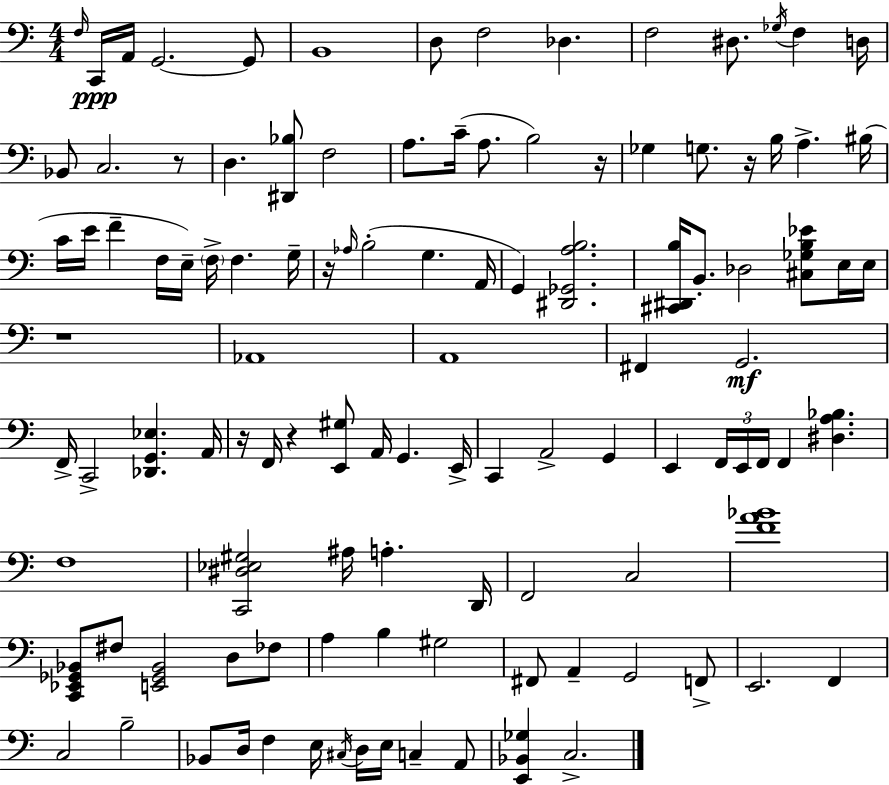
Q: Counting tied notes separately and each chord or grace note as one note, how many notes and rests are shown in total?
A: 112